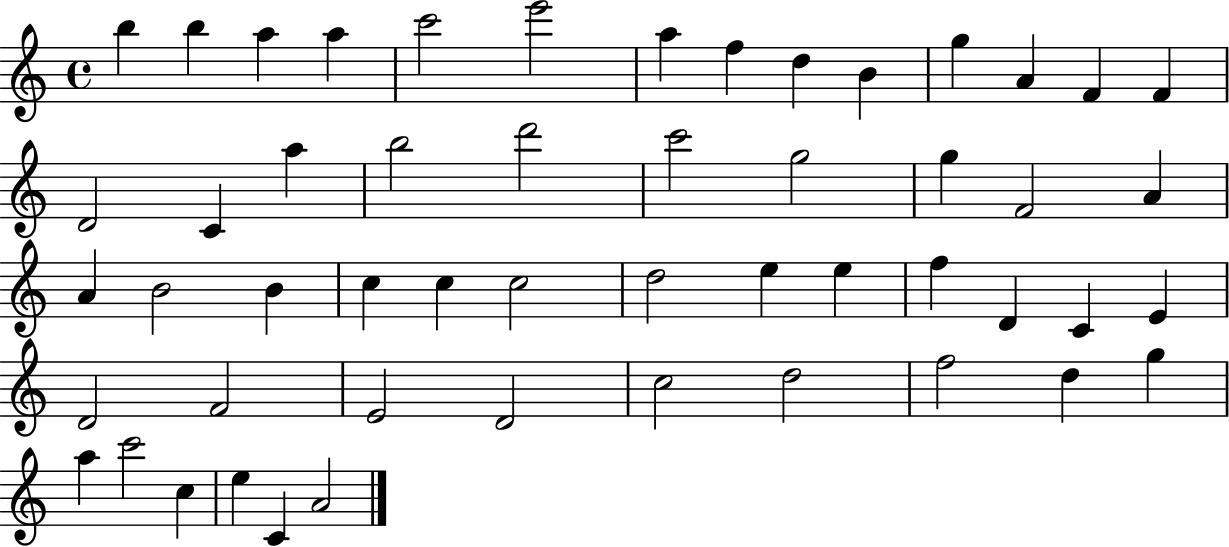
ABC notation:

X:1
T:
M:C
L:1/8
K:C
b2 b2 a2 a2 | c'4 e'4 | a2 f2 d2 B2 | g2 A2 F2 F2 |
D4 C2 a2 | b4 d'4 | c'4 g4 | g2 F4 A2 |
A2 B4 B2 | c2 c2 c4 | d4 e2 e2 | f2 D2 C2 E2 |
D4 F4 | E4 D4 | c4 d4 | f4 d2 g2 |
a2 c'4 c2 | e2 C2 A4 |]